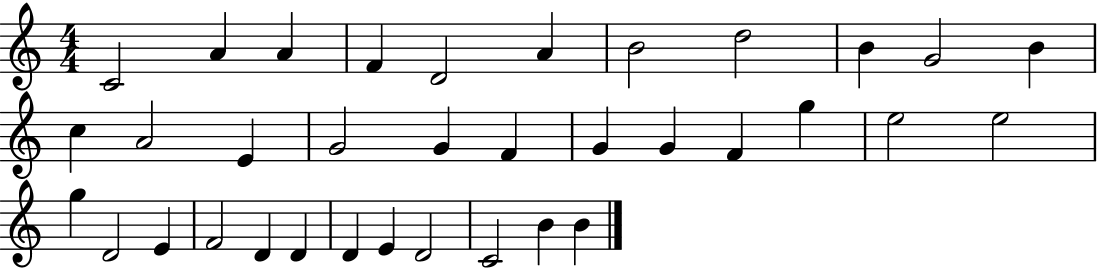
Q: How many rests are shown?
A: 0